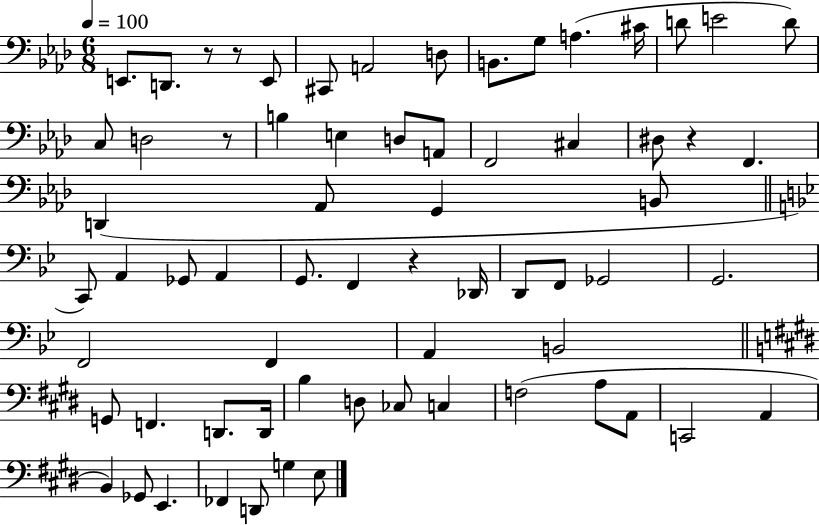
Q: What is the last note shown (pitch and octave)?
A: E3